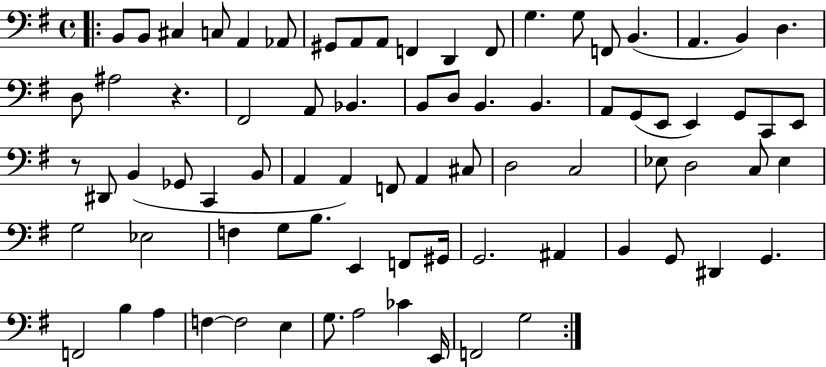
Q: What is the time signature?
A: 4/4